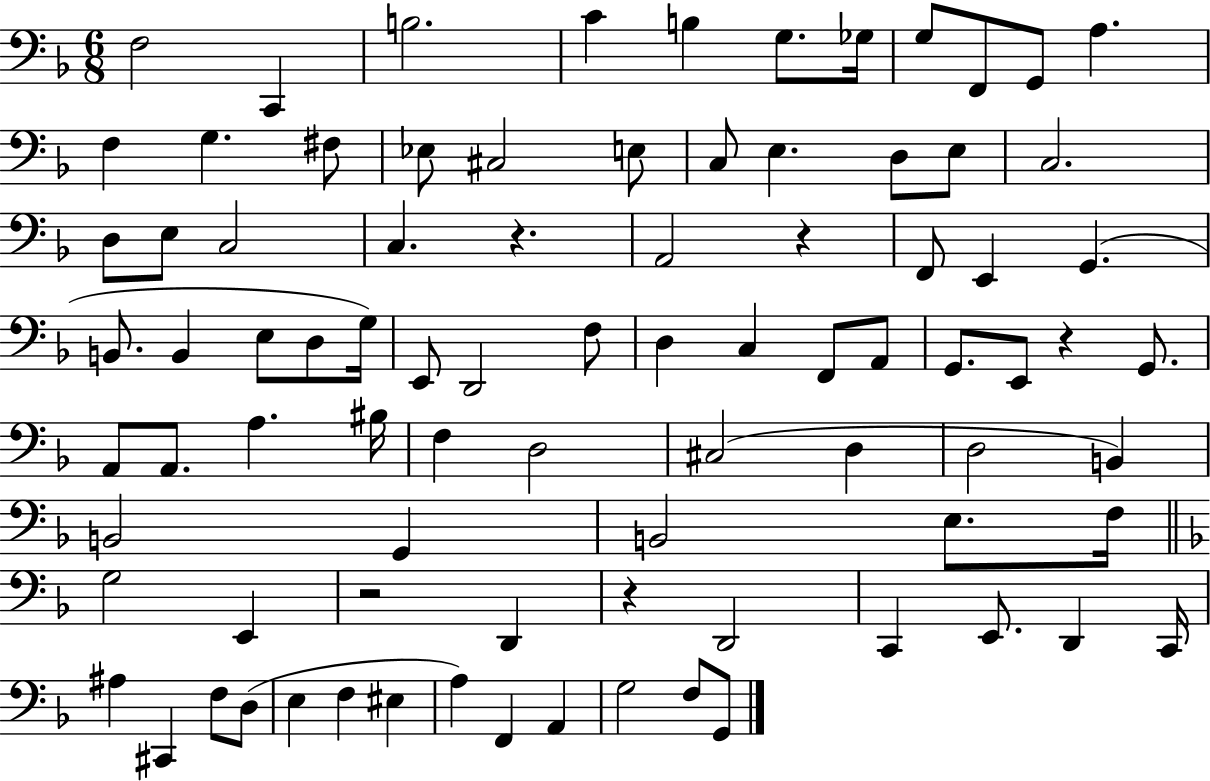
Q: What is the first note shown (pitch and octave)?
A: F3